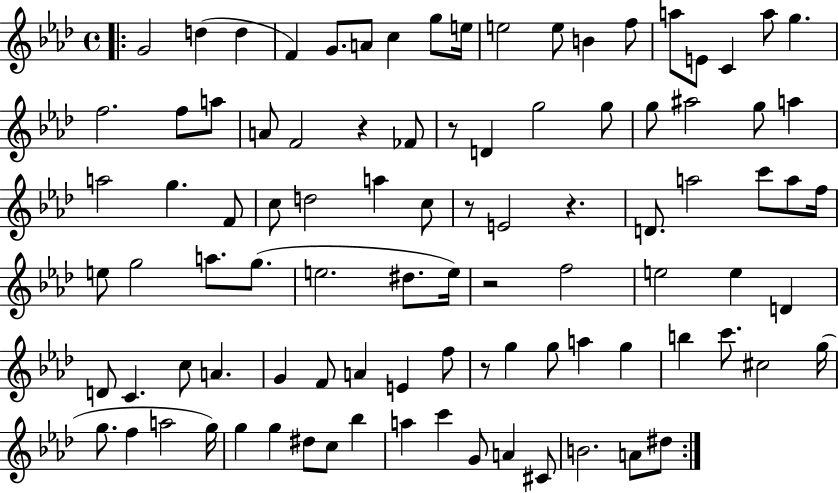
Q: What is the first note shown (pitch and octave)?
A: G4